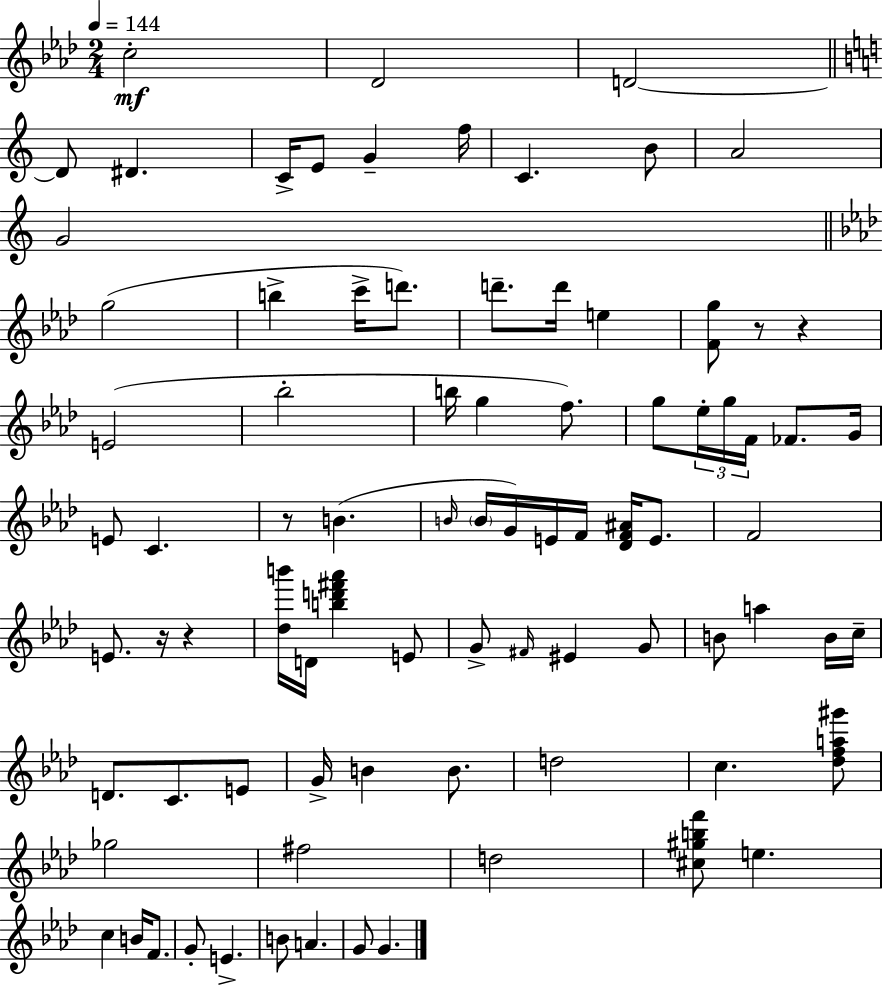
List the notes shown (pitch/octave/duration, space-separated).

C5/h Db4/h D4/h D4/e D#4/q. C4/s E4/e G4/q F5/s C4/q. B4/e A4/h G4/h G5/h B5/q C6/s D6/e. D6/e. D6/s E5/q [F4,G5]/e R/e R/q E4/h Bb5/h B5/s G5/q F5/e. G5/e 3(Eb5/s G5/s F4/s) Fb4/e. G4/s E4/e C4/q. R/e B4/q. {B4/s} B4/s G4/s E4/s F4/s [Db4,F4,A#4]/s E4/e. F4/h E4/e. R/s R/q [Db5,B6]/s D4/s [B5,D6,F#6,Ab6]/q E4/e G4/e {F#4/s} E#4/q G4/e B4/e A5/q B4/s C5/s D4/e. C4/e. E4/e G4/s B4/q B4/e. D5/h C5/q. [Db5,F5,A5,G#6]/e Gb5/h F#5/h D5/h [C#5,G#5,B5,F6]/e E5/q. C5/q B4/s F4/e. G4/e E4/q. B4/e A4/q. G4/e G4/q.